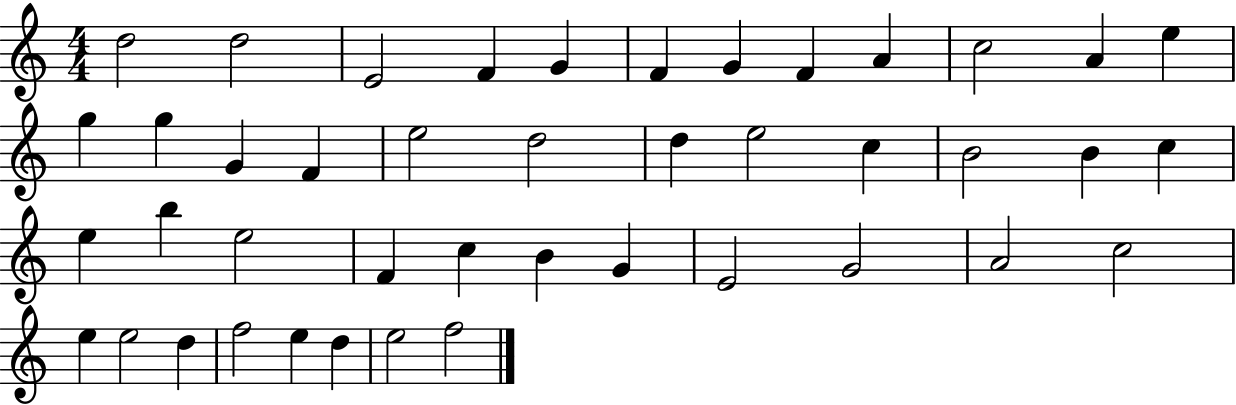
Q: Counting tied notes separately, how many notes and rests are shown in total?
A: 43